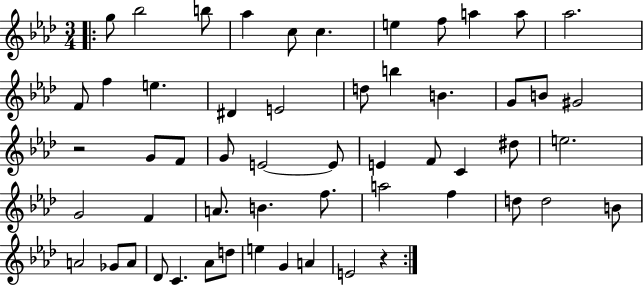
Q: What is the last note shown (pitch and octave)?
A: E4